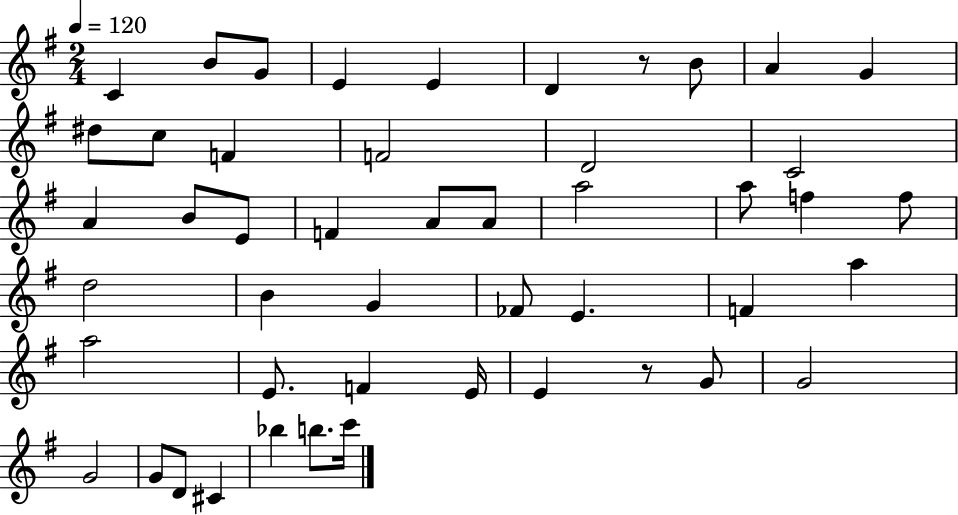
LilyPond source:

{
  \clef treble
  \numericTimeSignature
  \time 2/4
  \key g \major
  \tempo 4 = 120
  c'4 b'8 g'8 | e'4 e'4 | d'4 r8 b'8 | a'4 g'4 | \break dis''8 c''8 f'4 | f'2 | d'2 | c'2 | \break a'4 b'8 e'8 | f'4 a'8 a'8 | a''2 | a''8 f''4 f''8 | \break d''2 | b'4 g'4 | fes'8 e'4. | f'4 a''4 | \break a''2 | e'8. f'4 e'16 | e'4 r8 g'8 | g'2 | \break g'2 | g'8 d'8 cis'4 | bes''4 b''8. c'''16 | \bar "|."
}